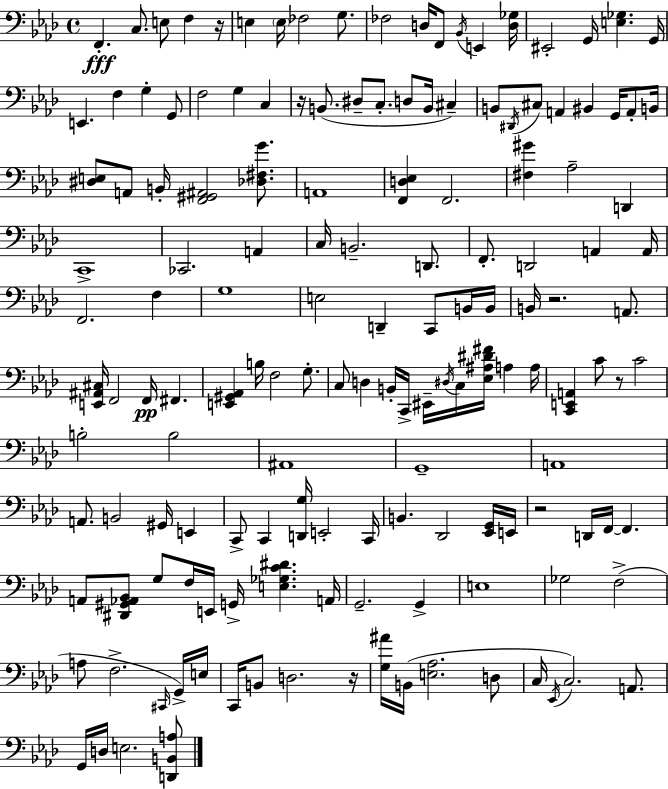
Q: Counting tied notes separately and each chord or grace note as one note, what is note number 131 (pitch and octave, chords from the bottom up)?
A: C2